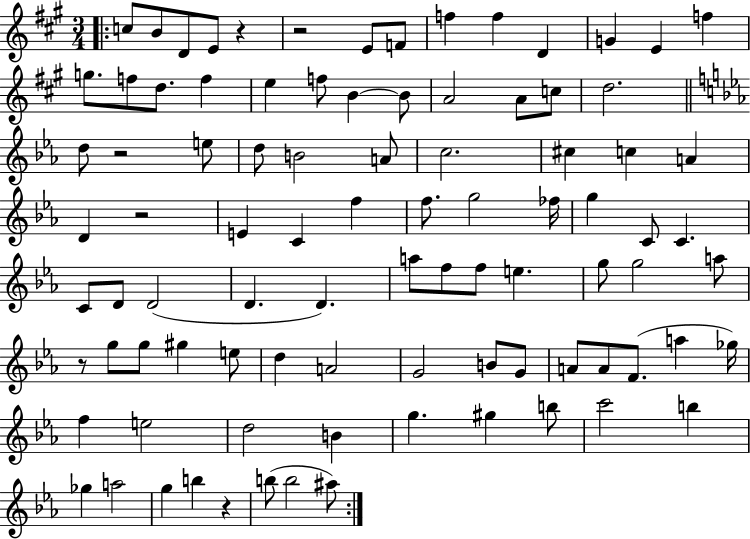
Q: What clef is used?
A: treble